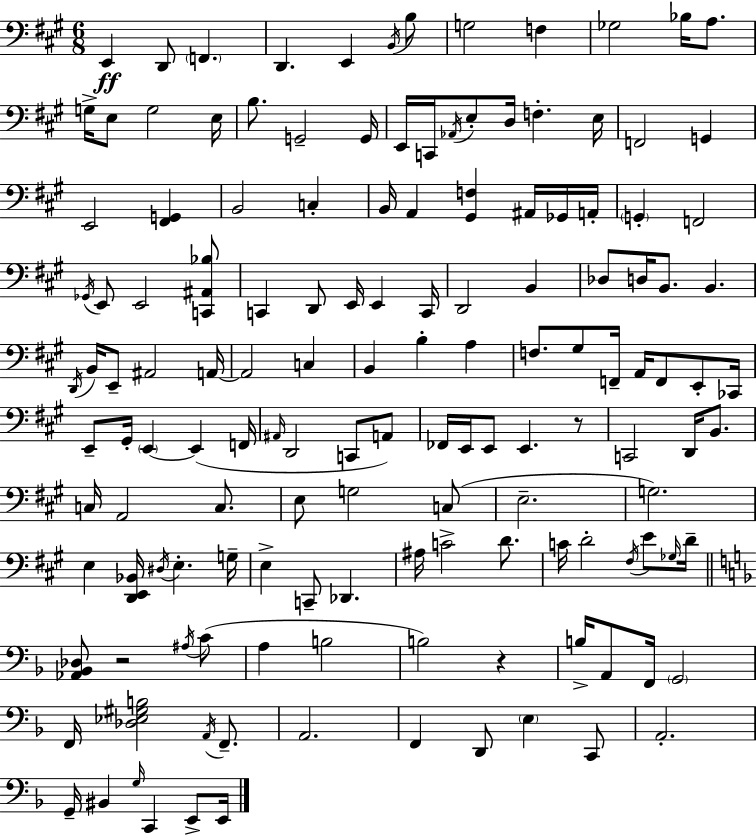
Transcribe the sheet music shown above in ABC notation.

X:1
T:
M:6/8
L:1/8
K:A clef=bass
!ff!E,,2 D,, =F,,3 | D,,3 E,,2 {/B,,/2} B, | =G,4 =F,2 | _G,4 _B,/2 A,3/2 |
!accent!=G,/2 E, =G,4 E,/2 | B,3/2 !tenuto!=G,,4 =G,,/2 | E,,/2 =C,,/2 {/_A,,/2} .E, D,/2 .=F,3 E,/2 | =F,,4 =G,,2 |
E,,4 [F,,=G,,]2 | B,,4 .=C,2 | B,,/2 A,,2 [G,,=F,]2 ^A,,/2 _G,,/2 .=A,,/2 | .=G,,2 =F,,4 |
{/_G,,/2} E,, E,,4 [=C,,^A,,_B,] | =C,,2 D,, E,,/2 E,,2 =C,,/2 | D,,4 B,,2 | _D, =D,/2 B,,3/2 B,,3 |
{/D,,/2} B,,/2 !tenuto!E,, ^A,,4 =A,,/2- | A,,4 =C,2 | B,,2 .B,2 A,2 | =F,3/2 G, !tenuto!=F,,/2 A,,/2 =F,, .E,, _C,,/2 |
!tenuto!E,, .G,,/2 E,,2- (E,,2 =F,,/2 | {^A,,/2} D,,4 =C,, =A,,) | _F,,/2 E,,/2 E,, E,,3 z | =C,,4 D,,/2 B,,3/2 |
=C,/2 A,,4 =C,3/2 | E, =G,4 (=C, | !tenuto!E,6 | =G,6) |
E,2 [D,,E,,_B,,]/2 {/^D,/2} .E,3 !tenuto!=G,/2 | !accent!E,2 !tenuto!=C,, _D,,3 | ^A,/2 !accent!=C4 D3/2 | =C/2 .D4 {/F,/2} E {_G,/2} !tenuto!D/2 ||
K:F clef=bass
[_A,,B,,_D,] z4 {/^A,/2} (C | A,2 =B,4 | =B,4) z2 | !accent!=B,/2 A,, F,,/2 G,,4 |
F,,/2 [_D,_E,^G,=B,]4 {/A,,/2} !tenuto!F,,3/2 | A,,6 | F,,2 D,, E,2 C,, | .A,,6 |
!tenuto!G,,/2 ^B,,2 {G,/2} C,,2 !accent!E,, E,,/2 |]